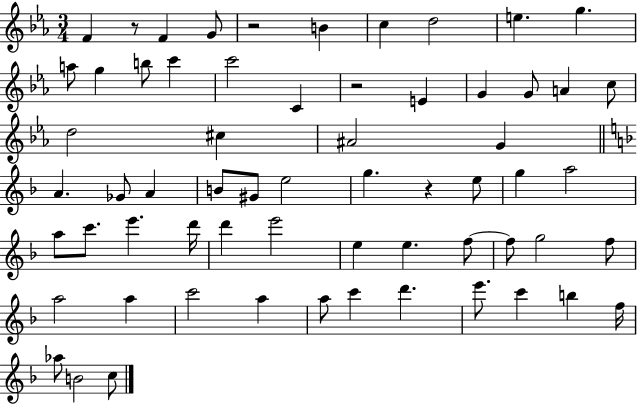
F4/q R/e F4/q G4/e R/h B4/q C5/q D5/h E5/q. G5/q. A5/e G5/q B5/e C6/q C6/h C4/q R/h E4/q G4/q G4/e A4/q C5/e D5/h C#5/q A#4/h G4/q A4/q. Gb4/e A4/q B4/e G#4/e E5/h G5/q. R/q E5/e G5/q A5/h A5/e C6/e. E6/q. D6/s D6/q E6/h E5/q E5/q. F5/e F5/e G5/h F5/e A5/h A5/q C6/h A5/q A5/e C6/q D6/q. E6/e. C6/q B5/q F5/s Ab5/e B4/h C5/e